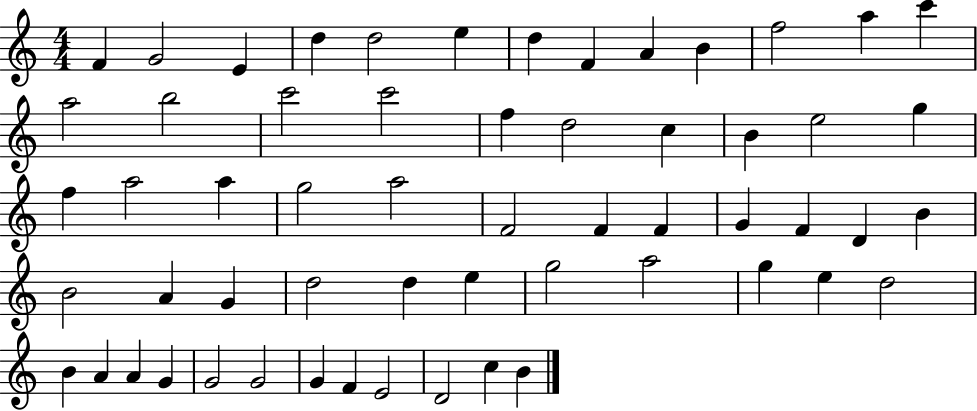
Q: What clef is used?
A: treble